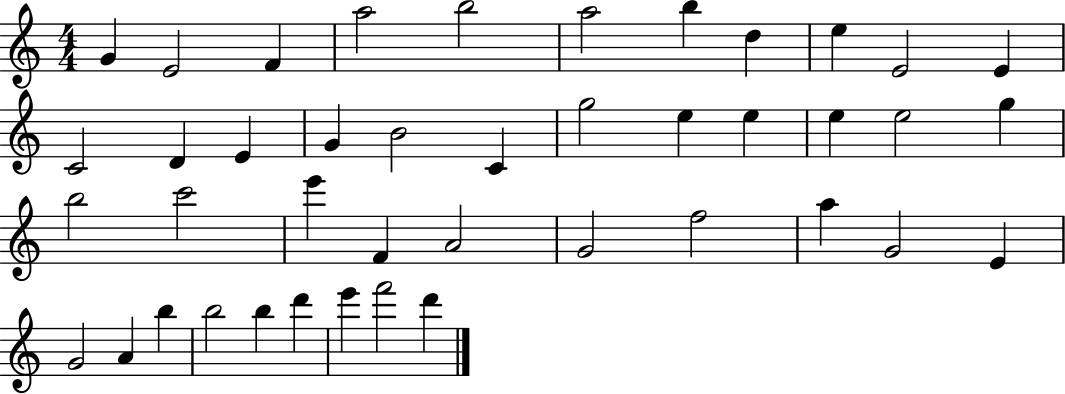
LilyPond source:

{
  \clef treble
  \numericTimeSignature
  \time 4/4
  \key c \major
  g'4 e'2 f'4 | a''2 b''2 | a''2 b''4 d''4 | e''4 e'2 e'4 | \break c'2 d'4 e'4 | g'4 b'2 c'4 | g''2 e''4 e''4 | e''4 e''2 g''4 | \break b''2 c'''2 | e'''4 f'4 a'2 | g'2 f''2 | a''4 g'2 e'4 | \break g'2 a'4 b''4 | b''2 b''4 d'''4 | e'''4 f'''2 d'''4 | \bar "|."
}